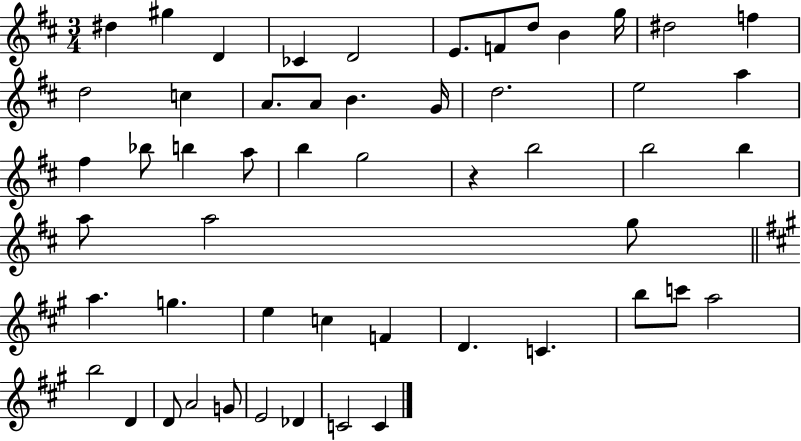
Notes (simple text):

D#5/q G#5/q D4/q Cb4/q D4/h E4/e. F4/e D5/e B4/q G5/s D#5/h F5/q D5/h C5/q A4/e. A4/e B4/q. G4/s D5/h. E5/h A5/q F#5/q Bb5/e B5/q A5/e B5/q G5/h R/q B5/h B5/h B5/q A5/e A5/h G5/e A5/q. G5/q. E5/q C5/q F4/q D4/q. C4/q. B5/e C6/e A5/h B5/h D4/q D4/e A4/h G4/e E4/h Db4/q C4/h C4/q